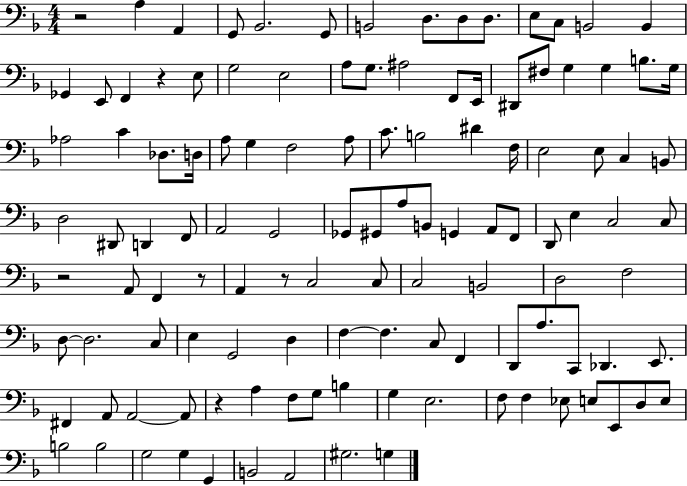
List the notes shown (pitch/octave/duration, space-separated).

R/h A3/q A2/q G2/e Bb2/h. G2/e B2/h D3/e. D3/e D3/e. E3/e C3/e B2/h B2/q Gb2/q E2/e F2/q R/q E3/e G3/h E3/h A3/e G3/e. A#3/h F2/e E2/s D#2/e F#3/e G3/q G3/q B3/e. G3/s Ab3/h C4/q Db3/e. D3/s A3/e G3/q F3/h A3/e C4/e. B3/h D#4/q F3/s E3/h E3/e C3/q B2/e D3/h D#2/e D2/q F2/e A2/h G2/h Gb2/e G#2/e A3/e B2/e G2/q A2/e F2/e D2/e E3/q C3/h C3/e R/h A2/e F2/q R/e A2/q R/e C3/h C3/e C3/h B2/h D3/h F3/h D3/e D3/h. C3/e E3/q G2/h D3/q F3/q F3/q. C3/e F2/q D2/e A3/e. C2/e Db2/q. E2/e. F#2/q A2/e A2/h A2/e R/q A3/q F3/e G3/e B3/q G3/q E3/h. F3/e F3/q Eb3/e E3/e E2/e D3/e E3/e B3/h B3/h G3/h G3/q G2/q B2/h A2/h G#3/h. G3/q